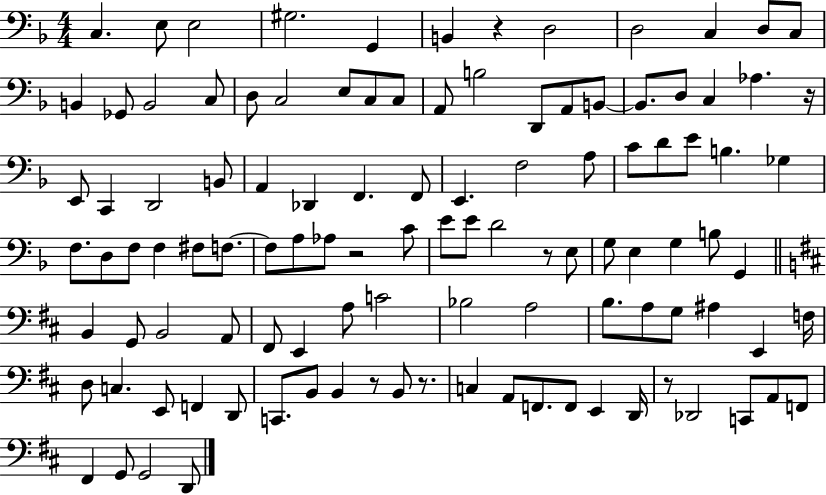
{
  \clef bass
  \numericTimeSignature
  \time 4/4
  \key f \major
  c4. e8 e2 | gis2. g,4 | b,4 r4 d2 | d2 c4 d8 c8 | \break b,4 ges,8 b,2 c8 | d8 c2 e8 c8 c8 | a,8 b2 d,8 a,8 b,8~ | b,8. d8 c4 aes4. r16 | \break e,8 c,4 d,2 b,8 | a,4 des,4 f,4. f,8 | e,4. f2 a8 | c'8 d'8 e'8 b4. ges4 | \break f8. d8 f8 f4 fis8 f8.~ | f8 a8 aes8 r2 c'8 | e'8 e'8 d'2 r8 e8 | g8 e4 g4 b8 g,4 | \break \bar "||" \break \key d \major b,4 g,8 b,2 a,8 | fis,8 e,4 a8 c'2 | bes2 a2 | b8. a8 g8 ais4 e,4 f16 | \break d8 c4. e,8 f,4 d,8 | c,8. b,8 b,4 r8 b,8 r8. | c4 a,8 f,8. f,8 e,4 d,16 | r8 des,2 c,8 a,8 f,8 | \break fis,4 g,8 g,2 d,8 | \bar "|."
}